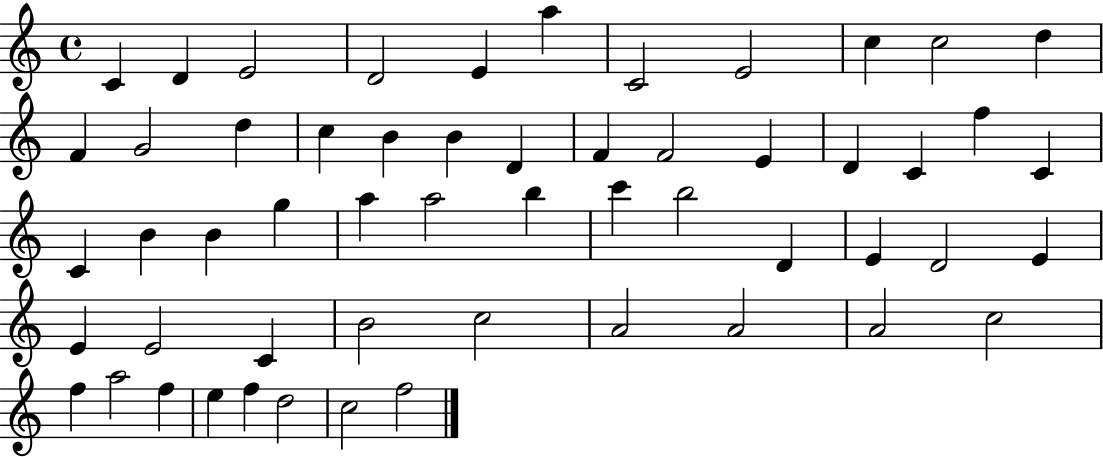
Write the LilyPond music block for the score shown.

{
  \clef treble
  \time 4/4
  \defaultTimeSignature
  \key c \major
  c'4 d'4 e'2 | d'2 e'4 a''4 | c'2 e'2 | c''4 c''2 d''4 | \break f'4 g'2 d''4 | c''4 b'4 b'4 d'4 | f'4 f'2 e'4 | d'4 c'4 f''4 c'4 | \break c'4 b'4 b'4 g''4 | a''4 a''2 b''4 | c'''4 b''2 d'4 | e'4 d'2 e'4 | \break e'4 e'2 c'4 | b'2 c''2 | a'2 a'2 | a'2 c''2 | \break f''4 a''2 f''4 | e''4 f''4 d''2 | c''2 f''2 | \bar "|."
}